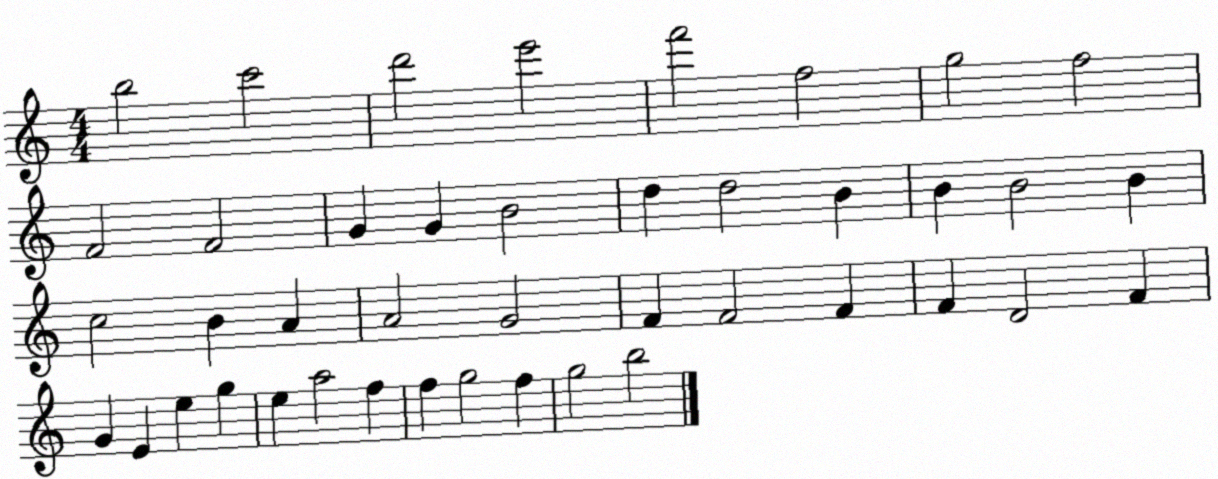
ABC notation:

X:1
T:
M:4/4
L:1/8
K:C
b4 c'4 | d'4 e'4 | f'4 f4 | g4 f4 |
F4 F4 | G2 G2 B4 | d2 d4 B2 | B2 B4 B2 |
c4 B2 A2 | A4 G4 | F2 F4 F2 | F2 D4 F2 |
G2 E2 e2 g2 | e2 a4 f2 | f2 g4 f2 | g4 b4 |]